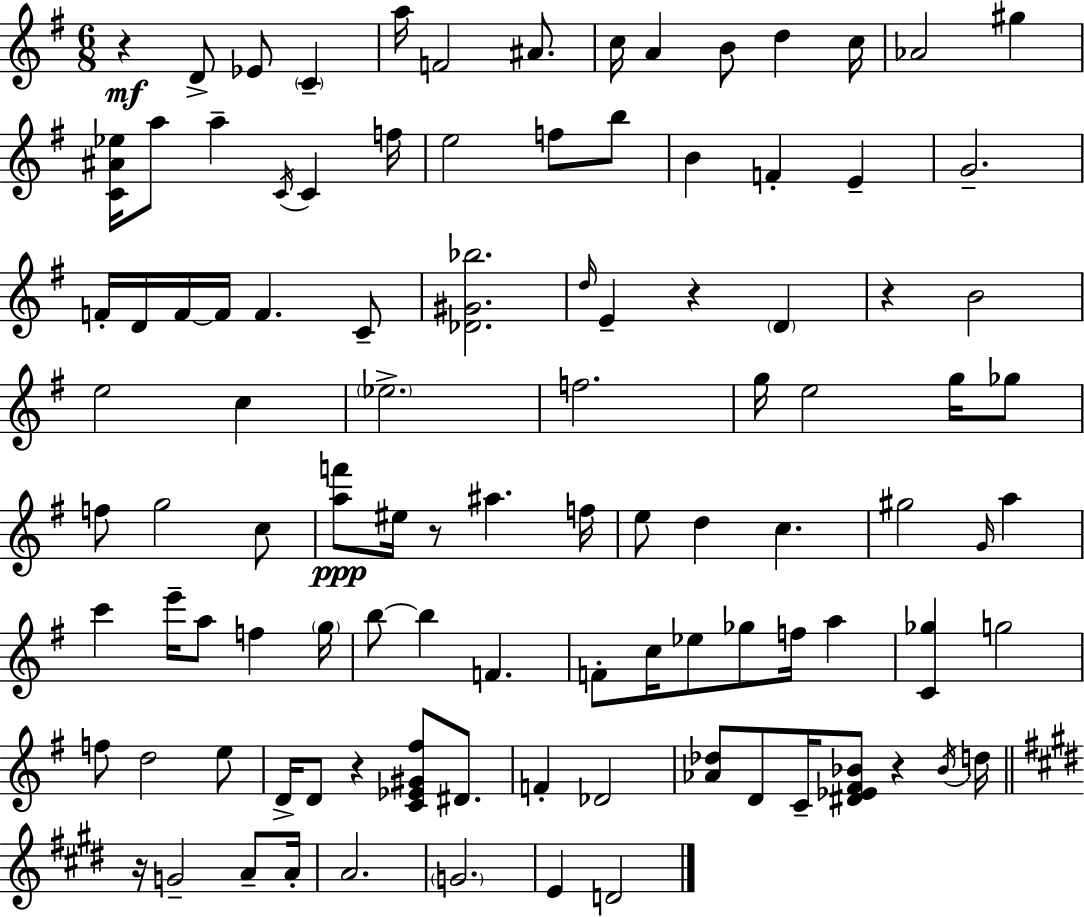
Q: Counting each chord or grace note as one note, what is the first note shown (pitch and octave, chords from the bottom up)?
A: D4